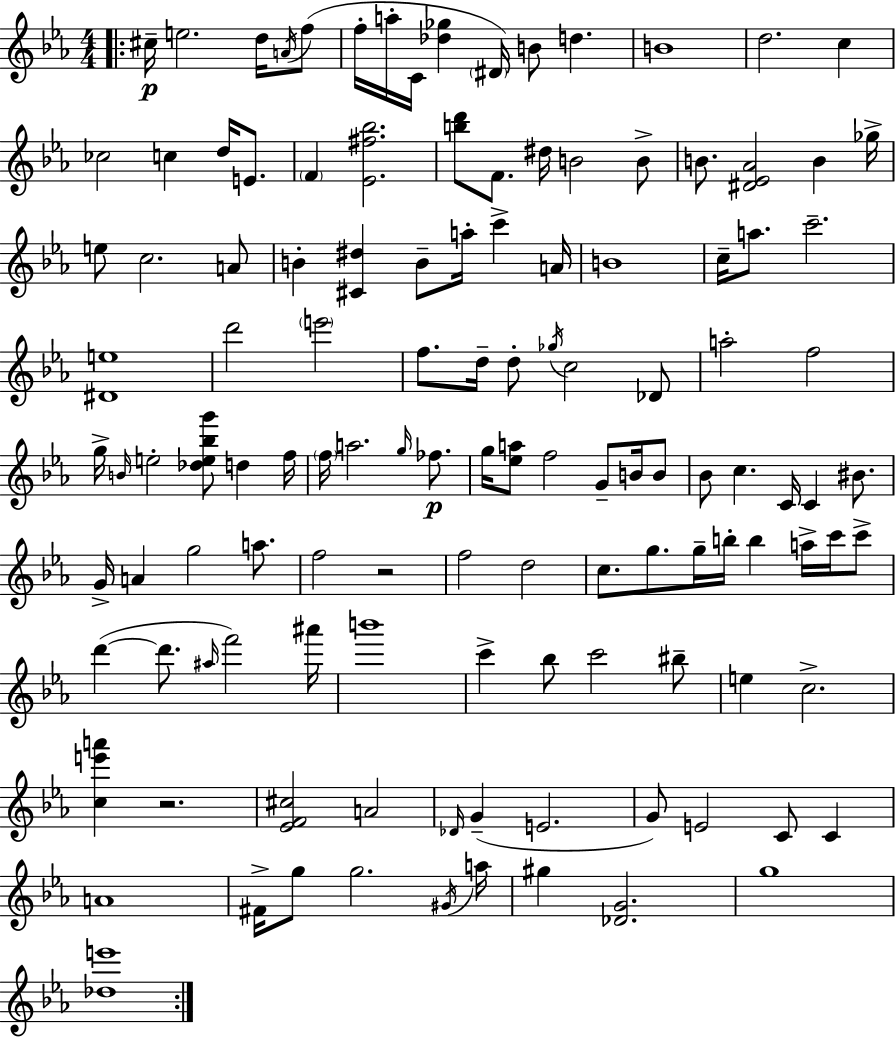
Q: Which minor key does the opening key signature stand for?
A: C minor